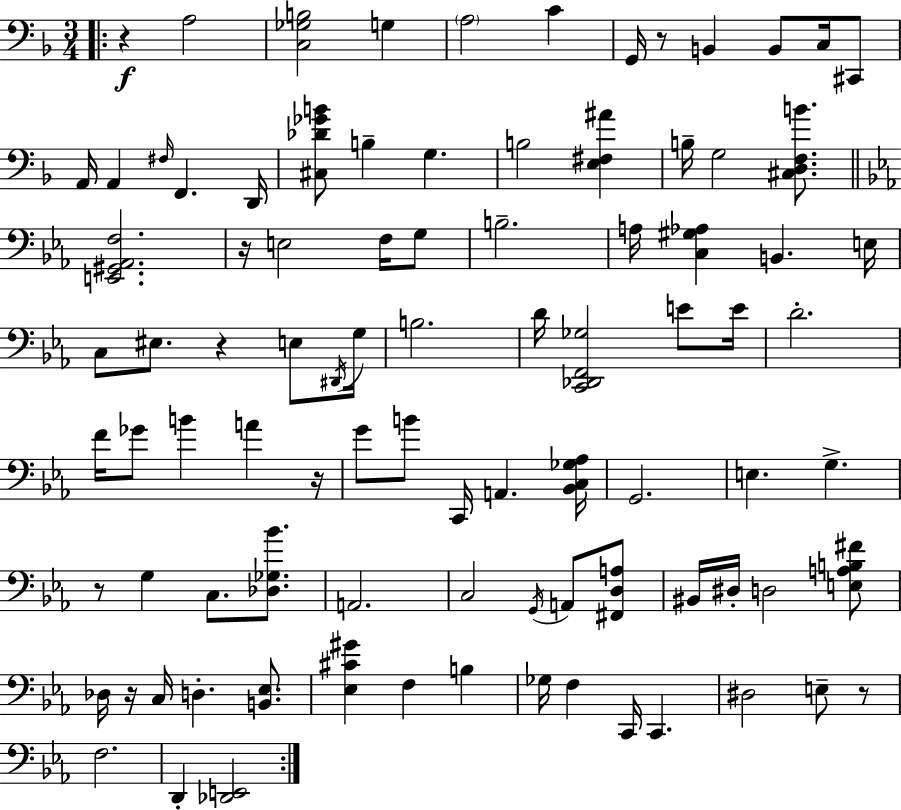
R/q A3/h [C3,Gb3,B3]/h G3/q A3/h C4/q G2/s R/e B2/q B2/e C3/s C#2/e A2/s A2/q {F#3/s} F2/q. D2/s [C#3,Db4,Gb4,B4]/e B3/q G3/q. B3/h [E3,F#3,A#4]/q B3/s G3/h [C#3,D3,F3,B4]/e. [E2,G#2,Ab2,F3]/h. R/s E3/h F3/s G3/e B3/h. A3/s [C3,G#3,Ab3]/q B2/q. E3/s C3/e E#3/e. R/q E3/e {D#2/s} G3/s B3/h. D4/s [C2,Db2,F2,Gb3]/h E4/e E4/s D4/h. F4/s Gb4/e B4/q A4/q R/s G4/e B4/e C2/s A2/q. [Bb2,C3,Gb3,Ab3]/s G2/h. E3/q. G3/q. R/e G3/q C3/e. [Db3,Gb3,Bb4]/e. A2/h. C3/h {G2/s} A2/e [F#2,D3,A3]/e B#2/s D#3/s D3/h [E3,A3,B3,F#4]/e Db3/s R/s C3/s D3/q. [B2,Eb3]/e. [Eb3,C#4,G#4]/q F3/q B3/q Gb3/s F3/q C2/s C2/q. D#3/h E3/e R/e F3/h. D2/q [Db2,E2]/h